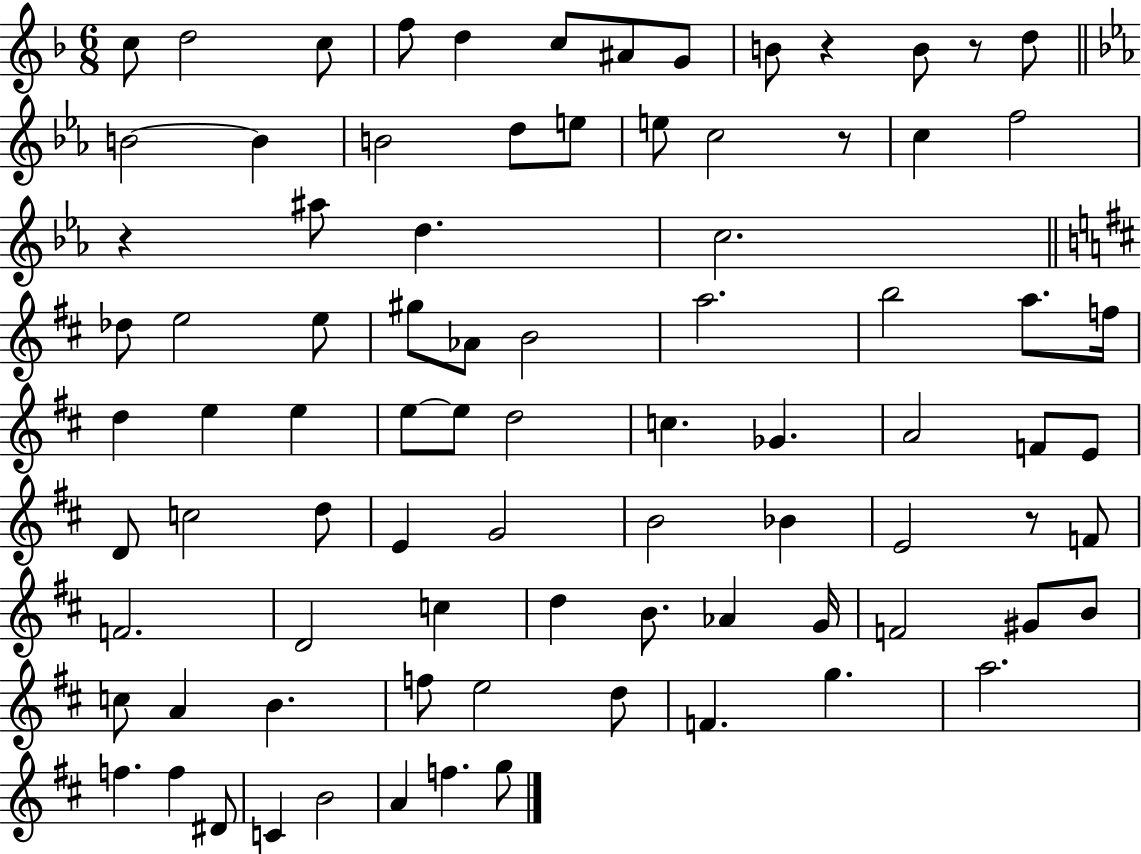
C5/e D5/h C5/e F5/e D5/q C5/e A#4/e G4/e B4/e R/q B4/e R/e D5/e B4/h B4/q B4/h D5/e E5/e E5/e C5/h R/e C5/q F5/h R/q A#5/e D5/q. C5/h. Db5/e E5/h E5/e G#5/e Ab4/e B4/h A5/h. B5/h A5/e. F5/s D5/q E5/q E5/q E5/e E5/e D5/h C5/q. Gb4/q. A4/h F4/e E4/e D4/e C5/h D5/e E4/q G4/h B4/h Bb4/q E4/h R/e F4/e F4/h. D4/h C5/q D5/q B4/e. Ab4/q G4/s F4/h G#4/e B4/e C5/e A4/q B4/q. F5/e E5/h D5/e F4/q. G5/q. A5/h. F5/q. F5/q D#4/e C4/q B4/h A4/q F5/q. G5/e